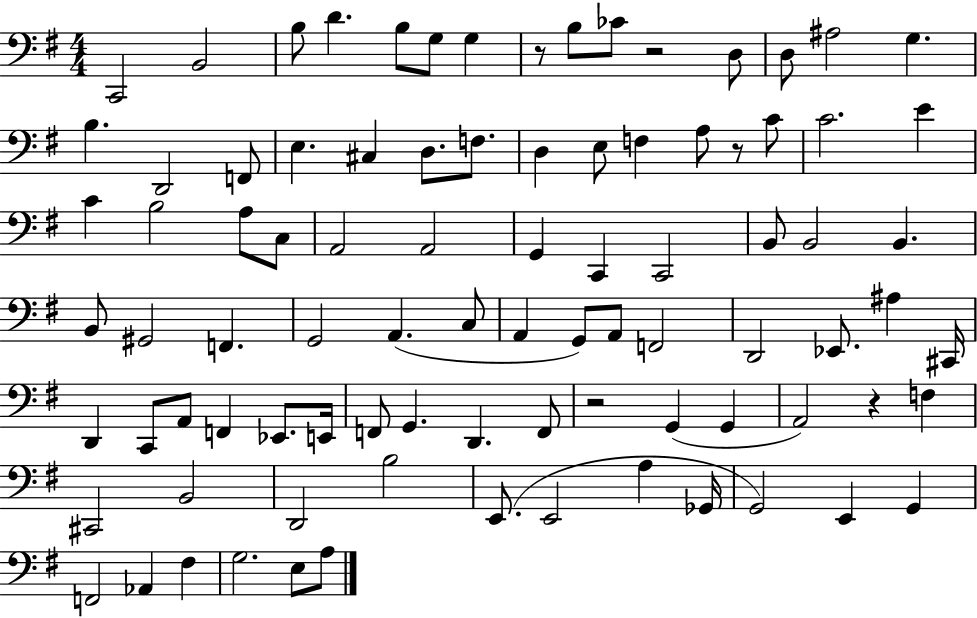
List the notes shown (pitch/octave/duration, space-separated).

C2/h B2/h B3/e D4/q. B3/e G3/e G3/q R/e B3/e Cb4/e R/h D3/e D3/e A#3/h G3/q. B3/q. D2/h F2/e E3/q. C#3/q D3/e. F3/e. D3/q E3/e F3/q A3/e R/e C4/e C4/h. E4/q C4/q B3/h A3/e C3/e A2/h A2/h G2/q C2/q C2/h B2/e B2/h B2/q. B2/e G#2/h F2/q. G2/h A2/q. C3/e A2/q G2/e A2/e F2/h D2/h Eb2/e. A#3/q C#2/s D2/q C2/e A2/e F2/q Eb2/e. E2/s F2/e G2/q. D2/q. F2/e R/h G2/q G2/q A2/h R/q F3/q C#2/h B2/h D2/h B3/h E2/e. E2/h A3/q Gb2/s G2/h E2/q G2/q F2/h Ab2/q F#3/q G3/h. E3/e A3/e